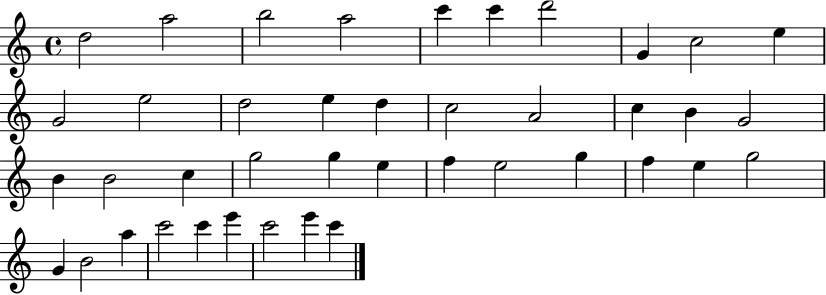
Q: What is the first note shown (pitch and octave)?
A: D5